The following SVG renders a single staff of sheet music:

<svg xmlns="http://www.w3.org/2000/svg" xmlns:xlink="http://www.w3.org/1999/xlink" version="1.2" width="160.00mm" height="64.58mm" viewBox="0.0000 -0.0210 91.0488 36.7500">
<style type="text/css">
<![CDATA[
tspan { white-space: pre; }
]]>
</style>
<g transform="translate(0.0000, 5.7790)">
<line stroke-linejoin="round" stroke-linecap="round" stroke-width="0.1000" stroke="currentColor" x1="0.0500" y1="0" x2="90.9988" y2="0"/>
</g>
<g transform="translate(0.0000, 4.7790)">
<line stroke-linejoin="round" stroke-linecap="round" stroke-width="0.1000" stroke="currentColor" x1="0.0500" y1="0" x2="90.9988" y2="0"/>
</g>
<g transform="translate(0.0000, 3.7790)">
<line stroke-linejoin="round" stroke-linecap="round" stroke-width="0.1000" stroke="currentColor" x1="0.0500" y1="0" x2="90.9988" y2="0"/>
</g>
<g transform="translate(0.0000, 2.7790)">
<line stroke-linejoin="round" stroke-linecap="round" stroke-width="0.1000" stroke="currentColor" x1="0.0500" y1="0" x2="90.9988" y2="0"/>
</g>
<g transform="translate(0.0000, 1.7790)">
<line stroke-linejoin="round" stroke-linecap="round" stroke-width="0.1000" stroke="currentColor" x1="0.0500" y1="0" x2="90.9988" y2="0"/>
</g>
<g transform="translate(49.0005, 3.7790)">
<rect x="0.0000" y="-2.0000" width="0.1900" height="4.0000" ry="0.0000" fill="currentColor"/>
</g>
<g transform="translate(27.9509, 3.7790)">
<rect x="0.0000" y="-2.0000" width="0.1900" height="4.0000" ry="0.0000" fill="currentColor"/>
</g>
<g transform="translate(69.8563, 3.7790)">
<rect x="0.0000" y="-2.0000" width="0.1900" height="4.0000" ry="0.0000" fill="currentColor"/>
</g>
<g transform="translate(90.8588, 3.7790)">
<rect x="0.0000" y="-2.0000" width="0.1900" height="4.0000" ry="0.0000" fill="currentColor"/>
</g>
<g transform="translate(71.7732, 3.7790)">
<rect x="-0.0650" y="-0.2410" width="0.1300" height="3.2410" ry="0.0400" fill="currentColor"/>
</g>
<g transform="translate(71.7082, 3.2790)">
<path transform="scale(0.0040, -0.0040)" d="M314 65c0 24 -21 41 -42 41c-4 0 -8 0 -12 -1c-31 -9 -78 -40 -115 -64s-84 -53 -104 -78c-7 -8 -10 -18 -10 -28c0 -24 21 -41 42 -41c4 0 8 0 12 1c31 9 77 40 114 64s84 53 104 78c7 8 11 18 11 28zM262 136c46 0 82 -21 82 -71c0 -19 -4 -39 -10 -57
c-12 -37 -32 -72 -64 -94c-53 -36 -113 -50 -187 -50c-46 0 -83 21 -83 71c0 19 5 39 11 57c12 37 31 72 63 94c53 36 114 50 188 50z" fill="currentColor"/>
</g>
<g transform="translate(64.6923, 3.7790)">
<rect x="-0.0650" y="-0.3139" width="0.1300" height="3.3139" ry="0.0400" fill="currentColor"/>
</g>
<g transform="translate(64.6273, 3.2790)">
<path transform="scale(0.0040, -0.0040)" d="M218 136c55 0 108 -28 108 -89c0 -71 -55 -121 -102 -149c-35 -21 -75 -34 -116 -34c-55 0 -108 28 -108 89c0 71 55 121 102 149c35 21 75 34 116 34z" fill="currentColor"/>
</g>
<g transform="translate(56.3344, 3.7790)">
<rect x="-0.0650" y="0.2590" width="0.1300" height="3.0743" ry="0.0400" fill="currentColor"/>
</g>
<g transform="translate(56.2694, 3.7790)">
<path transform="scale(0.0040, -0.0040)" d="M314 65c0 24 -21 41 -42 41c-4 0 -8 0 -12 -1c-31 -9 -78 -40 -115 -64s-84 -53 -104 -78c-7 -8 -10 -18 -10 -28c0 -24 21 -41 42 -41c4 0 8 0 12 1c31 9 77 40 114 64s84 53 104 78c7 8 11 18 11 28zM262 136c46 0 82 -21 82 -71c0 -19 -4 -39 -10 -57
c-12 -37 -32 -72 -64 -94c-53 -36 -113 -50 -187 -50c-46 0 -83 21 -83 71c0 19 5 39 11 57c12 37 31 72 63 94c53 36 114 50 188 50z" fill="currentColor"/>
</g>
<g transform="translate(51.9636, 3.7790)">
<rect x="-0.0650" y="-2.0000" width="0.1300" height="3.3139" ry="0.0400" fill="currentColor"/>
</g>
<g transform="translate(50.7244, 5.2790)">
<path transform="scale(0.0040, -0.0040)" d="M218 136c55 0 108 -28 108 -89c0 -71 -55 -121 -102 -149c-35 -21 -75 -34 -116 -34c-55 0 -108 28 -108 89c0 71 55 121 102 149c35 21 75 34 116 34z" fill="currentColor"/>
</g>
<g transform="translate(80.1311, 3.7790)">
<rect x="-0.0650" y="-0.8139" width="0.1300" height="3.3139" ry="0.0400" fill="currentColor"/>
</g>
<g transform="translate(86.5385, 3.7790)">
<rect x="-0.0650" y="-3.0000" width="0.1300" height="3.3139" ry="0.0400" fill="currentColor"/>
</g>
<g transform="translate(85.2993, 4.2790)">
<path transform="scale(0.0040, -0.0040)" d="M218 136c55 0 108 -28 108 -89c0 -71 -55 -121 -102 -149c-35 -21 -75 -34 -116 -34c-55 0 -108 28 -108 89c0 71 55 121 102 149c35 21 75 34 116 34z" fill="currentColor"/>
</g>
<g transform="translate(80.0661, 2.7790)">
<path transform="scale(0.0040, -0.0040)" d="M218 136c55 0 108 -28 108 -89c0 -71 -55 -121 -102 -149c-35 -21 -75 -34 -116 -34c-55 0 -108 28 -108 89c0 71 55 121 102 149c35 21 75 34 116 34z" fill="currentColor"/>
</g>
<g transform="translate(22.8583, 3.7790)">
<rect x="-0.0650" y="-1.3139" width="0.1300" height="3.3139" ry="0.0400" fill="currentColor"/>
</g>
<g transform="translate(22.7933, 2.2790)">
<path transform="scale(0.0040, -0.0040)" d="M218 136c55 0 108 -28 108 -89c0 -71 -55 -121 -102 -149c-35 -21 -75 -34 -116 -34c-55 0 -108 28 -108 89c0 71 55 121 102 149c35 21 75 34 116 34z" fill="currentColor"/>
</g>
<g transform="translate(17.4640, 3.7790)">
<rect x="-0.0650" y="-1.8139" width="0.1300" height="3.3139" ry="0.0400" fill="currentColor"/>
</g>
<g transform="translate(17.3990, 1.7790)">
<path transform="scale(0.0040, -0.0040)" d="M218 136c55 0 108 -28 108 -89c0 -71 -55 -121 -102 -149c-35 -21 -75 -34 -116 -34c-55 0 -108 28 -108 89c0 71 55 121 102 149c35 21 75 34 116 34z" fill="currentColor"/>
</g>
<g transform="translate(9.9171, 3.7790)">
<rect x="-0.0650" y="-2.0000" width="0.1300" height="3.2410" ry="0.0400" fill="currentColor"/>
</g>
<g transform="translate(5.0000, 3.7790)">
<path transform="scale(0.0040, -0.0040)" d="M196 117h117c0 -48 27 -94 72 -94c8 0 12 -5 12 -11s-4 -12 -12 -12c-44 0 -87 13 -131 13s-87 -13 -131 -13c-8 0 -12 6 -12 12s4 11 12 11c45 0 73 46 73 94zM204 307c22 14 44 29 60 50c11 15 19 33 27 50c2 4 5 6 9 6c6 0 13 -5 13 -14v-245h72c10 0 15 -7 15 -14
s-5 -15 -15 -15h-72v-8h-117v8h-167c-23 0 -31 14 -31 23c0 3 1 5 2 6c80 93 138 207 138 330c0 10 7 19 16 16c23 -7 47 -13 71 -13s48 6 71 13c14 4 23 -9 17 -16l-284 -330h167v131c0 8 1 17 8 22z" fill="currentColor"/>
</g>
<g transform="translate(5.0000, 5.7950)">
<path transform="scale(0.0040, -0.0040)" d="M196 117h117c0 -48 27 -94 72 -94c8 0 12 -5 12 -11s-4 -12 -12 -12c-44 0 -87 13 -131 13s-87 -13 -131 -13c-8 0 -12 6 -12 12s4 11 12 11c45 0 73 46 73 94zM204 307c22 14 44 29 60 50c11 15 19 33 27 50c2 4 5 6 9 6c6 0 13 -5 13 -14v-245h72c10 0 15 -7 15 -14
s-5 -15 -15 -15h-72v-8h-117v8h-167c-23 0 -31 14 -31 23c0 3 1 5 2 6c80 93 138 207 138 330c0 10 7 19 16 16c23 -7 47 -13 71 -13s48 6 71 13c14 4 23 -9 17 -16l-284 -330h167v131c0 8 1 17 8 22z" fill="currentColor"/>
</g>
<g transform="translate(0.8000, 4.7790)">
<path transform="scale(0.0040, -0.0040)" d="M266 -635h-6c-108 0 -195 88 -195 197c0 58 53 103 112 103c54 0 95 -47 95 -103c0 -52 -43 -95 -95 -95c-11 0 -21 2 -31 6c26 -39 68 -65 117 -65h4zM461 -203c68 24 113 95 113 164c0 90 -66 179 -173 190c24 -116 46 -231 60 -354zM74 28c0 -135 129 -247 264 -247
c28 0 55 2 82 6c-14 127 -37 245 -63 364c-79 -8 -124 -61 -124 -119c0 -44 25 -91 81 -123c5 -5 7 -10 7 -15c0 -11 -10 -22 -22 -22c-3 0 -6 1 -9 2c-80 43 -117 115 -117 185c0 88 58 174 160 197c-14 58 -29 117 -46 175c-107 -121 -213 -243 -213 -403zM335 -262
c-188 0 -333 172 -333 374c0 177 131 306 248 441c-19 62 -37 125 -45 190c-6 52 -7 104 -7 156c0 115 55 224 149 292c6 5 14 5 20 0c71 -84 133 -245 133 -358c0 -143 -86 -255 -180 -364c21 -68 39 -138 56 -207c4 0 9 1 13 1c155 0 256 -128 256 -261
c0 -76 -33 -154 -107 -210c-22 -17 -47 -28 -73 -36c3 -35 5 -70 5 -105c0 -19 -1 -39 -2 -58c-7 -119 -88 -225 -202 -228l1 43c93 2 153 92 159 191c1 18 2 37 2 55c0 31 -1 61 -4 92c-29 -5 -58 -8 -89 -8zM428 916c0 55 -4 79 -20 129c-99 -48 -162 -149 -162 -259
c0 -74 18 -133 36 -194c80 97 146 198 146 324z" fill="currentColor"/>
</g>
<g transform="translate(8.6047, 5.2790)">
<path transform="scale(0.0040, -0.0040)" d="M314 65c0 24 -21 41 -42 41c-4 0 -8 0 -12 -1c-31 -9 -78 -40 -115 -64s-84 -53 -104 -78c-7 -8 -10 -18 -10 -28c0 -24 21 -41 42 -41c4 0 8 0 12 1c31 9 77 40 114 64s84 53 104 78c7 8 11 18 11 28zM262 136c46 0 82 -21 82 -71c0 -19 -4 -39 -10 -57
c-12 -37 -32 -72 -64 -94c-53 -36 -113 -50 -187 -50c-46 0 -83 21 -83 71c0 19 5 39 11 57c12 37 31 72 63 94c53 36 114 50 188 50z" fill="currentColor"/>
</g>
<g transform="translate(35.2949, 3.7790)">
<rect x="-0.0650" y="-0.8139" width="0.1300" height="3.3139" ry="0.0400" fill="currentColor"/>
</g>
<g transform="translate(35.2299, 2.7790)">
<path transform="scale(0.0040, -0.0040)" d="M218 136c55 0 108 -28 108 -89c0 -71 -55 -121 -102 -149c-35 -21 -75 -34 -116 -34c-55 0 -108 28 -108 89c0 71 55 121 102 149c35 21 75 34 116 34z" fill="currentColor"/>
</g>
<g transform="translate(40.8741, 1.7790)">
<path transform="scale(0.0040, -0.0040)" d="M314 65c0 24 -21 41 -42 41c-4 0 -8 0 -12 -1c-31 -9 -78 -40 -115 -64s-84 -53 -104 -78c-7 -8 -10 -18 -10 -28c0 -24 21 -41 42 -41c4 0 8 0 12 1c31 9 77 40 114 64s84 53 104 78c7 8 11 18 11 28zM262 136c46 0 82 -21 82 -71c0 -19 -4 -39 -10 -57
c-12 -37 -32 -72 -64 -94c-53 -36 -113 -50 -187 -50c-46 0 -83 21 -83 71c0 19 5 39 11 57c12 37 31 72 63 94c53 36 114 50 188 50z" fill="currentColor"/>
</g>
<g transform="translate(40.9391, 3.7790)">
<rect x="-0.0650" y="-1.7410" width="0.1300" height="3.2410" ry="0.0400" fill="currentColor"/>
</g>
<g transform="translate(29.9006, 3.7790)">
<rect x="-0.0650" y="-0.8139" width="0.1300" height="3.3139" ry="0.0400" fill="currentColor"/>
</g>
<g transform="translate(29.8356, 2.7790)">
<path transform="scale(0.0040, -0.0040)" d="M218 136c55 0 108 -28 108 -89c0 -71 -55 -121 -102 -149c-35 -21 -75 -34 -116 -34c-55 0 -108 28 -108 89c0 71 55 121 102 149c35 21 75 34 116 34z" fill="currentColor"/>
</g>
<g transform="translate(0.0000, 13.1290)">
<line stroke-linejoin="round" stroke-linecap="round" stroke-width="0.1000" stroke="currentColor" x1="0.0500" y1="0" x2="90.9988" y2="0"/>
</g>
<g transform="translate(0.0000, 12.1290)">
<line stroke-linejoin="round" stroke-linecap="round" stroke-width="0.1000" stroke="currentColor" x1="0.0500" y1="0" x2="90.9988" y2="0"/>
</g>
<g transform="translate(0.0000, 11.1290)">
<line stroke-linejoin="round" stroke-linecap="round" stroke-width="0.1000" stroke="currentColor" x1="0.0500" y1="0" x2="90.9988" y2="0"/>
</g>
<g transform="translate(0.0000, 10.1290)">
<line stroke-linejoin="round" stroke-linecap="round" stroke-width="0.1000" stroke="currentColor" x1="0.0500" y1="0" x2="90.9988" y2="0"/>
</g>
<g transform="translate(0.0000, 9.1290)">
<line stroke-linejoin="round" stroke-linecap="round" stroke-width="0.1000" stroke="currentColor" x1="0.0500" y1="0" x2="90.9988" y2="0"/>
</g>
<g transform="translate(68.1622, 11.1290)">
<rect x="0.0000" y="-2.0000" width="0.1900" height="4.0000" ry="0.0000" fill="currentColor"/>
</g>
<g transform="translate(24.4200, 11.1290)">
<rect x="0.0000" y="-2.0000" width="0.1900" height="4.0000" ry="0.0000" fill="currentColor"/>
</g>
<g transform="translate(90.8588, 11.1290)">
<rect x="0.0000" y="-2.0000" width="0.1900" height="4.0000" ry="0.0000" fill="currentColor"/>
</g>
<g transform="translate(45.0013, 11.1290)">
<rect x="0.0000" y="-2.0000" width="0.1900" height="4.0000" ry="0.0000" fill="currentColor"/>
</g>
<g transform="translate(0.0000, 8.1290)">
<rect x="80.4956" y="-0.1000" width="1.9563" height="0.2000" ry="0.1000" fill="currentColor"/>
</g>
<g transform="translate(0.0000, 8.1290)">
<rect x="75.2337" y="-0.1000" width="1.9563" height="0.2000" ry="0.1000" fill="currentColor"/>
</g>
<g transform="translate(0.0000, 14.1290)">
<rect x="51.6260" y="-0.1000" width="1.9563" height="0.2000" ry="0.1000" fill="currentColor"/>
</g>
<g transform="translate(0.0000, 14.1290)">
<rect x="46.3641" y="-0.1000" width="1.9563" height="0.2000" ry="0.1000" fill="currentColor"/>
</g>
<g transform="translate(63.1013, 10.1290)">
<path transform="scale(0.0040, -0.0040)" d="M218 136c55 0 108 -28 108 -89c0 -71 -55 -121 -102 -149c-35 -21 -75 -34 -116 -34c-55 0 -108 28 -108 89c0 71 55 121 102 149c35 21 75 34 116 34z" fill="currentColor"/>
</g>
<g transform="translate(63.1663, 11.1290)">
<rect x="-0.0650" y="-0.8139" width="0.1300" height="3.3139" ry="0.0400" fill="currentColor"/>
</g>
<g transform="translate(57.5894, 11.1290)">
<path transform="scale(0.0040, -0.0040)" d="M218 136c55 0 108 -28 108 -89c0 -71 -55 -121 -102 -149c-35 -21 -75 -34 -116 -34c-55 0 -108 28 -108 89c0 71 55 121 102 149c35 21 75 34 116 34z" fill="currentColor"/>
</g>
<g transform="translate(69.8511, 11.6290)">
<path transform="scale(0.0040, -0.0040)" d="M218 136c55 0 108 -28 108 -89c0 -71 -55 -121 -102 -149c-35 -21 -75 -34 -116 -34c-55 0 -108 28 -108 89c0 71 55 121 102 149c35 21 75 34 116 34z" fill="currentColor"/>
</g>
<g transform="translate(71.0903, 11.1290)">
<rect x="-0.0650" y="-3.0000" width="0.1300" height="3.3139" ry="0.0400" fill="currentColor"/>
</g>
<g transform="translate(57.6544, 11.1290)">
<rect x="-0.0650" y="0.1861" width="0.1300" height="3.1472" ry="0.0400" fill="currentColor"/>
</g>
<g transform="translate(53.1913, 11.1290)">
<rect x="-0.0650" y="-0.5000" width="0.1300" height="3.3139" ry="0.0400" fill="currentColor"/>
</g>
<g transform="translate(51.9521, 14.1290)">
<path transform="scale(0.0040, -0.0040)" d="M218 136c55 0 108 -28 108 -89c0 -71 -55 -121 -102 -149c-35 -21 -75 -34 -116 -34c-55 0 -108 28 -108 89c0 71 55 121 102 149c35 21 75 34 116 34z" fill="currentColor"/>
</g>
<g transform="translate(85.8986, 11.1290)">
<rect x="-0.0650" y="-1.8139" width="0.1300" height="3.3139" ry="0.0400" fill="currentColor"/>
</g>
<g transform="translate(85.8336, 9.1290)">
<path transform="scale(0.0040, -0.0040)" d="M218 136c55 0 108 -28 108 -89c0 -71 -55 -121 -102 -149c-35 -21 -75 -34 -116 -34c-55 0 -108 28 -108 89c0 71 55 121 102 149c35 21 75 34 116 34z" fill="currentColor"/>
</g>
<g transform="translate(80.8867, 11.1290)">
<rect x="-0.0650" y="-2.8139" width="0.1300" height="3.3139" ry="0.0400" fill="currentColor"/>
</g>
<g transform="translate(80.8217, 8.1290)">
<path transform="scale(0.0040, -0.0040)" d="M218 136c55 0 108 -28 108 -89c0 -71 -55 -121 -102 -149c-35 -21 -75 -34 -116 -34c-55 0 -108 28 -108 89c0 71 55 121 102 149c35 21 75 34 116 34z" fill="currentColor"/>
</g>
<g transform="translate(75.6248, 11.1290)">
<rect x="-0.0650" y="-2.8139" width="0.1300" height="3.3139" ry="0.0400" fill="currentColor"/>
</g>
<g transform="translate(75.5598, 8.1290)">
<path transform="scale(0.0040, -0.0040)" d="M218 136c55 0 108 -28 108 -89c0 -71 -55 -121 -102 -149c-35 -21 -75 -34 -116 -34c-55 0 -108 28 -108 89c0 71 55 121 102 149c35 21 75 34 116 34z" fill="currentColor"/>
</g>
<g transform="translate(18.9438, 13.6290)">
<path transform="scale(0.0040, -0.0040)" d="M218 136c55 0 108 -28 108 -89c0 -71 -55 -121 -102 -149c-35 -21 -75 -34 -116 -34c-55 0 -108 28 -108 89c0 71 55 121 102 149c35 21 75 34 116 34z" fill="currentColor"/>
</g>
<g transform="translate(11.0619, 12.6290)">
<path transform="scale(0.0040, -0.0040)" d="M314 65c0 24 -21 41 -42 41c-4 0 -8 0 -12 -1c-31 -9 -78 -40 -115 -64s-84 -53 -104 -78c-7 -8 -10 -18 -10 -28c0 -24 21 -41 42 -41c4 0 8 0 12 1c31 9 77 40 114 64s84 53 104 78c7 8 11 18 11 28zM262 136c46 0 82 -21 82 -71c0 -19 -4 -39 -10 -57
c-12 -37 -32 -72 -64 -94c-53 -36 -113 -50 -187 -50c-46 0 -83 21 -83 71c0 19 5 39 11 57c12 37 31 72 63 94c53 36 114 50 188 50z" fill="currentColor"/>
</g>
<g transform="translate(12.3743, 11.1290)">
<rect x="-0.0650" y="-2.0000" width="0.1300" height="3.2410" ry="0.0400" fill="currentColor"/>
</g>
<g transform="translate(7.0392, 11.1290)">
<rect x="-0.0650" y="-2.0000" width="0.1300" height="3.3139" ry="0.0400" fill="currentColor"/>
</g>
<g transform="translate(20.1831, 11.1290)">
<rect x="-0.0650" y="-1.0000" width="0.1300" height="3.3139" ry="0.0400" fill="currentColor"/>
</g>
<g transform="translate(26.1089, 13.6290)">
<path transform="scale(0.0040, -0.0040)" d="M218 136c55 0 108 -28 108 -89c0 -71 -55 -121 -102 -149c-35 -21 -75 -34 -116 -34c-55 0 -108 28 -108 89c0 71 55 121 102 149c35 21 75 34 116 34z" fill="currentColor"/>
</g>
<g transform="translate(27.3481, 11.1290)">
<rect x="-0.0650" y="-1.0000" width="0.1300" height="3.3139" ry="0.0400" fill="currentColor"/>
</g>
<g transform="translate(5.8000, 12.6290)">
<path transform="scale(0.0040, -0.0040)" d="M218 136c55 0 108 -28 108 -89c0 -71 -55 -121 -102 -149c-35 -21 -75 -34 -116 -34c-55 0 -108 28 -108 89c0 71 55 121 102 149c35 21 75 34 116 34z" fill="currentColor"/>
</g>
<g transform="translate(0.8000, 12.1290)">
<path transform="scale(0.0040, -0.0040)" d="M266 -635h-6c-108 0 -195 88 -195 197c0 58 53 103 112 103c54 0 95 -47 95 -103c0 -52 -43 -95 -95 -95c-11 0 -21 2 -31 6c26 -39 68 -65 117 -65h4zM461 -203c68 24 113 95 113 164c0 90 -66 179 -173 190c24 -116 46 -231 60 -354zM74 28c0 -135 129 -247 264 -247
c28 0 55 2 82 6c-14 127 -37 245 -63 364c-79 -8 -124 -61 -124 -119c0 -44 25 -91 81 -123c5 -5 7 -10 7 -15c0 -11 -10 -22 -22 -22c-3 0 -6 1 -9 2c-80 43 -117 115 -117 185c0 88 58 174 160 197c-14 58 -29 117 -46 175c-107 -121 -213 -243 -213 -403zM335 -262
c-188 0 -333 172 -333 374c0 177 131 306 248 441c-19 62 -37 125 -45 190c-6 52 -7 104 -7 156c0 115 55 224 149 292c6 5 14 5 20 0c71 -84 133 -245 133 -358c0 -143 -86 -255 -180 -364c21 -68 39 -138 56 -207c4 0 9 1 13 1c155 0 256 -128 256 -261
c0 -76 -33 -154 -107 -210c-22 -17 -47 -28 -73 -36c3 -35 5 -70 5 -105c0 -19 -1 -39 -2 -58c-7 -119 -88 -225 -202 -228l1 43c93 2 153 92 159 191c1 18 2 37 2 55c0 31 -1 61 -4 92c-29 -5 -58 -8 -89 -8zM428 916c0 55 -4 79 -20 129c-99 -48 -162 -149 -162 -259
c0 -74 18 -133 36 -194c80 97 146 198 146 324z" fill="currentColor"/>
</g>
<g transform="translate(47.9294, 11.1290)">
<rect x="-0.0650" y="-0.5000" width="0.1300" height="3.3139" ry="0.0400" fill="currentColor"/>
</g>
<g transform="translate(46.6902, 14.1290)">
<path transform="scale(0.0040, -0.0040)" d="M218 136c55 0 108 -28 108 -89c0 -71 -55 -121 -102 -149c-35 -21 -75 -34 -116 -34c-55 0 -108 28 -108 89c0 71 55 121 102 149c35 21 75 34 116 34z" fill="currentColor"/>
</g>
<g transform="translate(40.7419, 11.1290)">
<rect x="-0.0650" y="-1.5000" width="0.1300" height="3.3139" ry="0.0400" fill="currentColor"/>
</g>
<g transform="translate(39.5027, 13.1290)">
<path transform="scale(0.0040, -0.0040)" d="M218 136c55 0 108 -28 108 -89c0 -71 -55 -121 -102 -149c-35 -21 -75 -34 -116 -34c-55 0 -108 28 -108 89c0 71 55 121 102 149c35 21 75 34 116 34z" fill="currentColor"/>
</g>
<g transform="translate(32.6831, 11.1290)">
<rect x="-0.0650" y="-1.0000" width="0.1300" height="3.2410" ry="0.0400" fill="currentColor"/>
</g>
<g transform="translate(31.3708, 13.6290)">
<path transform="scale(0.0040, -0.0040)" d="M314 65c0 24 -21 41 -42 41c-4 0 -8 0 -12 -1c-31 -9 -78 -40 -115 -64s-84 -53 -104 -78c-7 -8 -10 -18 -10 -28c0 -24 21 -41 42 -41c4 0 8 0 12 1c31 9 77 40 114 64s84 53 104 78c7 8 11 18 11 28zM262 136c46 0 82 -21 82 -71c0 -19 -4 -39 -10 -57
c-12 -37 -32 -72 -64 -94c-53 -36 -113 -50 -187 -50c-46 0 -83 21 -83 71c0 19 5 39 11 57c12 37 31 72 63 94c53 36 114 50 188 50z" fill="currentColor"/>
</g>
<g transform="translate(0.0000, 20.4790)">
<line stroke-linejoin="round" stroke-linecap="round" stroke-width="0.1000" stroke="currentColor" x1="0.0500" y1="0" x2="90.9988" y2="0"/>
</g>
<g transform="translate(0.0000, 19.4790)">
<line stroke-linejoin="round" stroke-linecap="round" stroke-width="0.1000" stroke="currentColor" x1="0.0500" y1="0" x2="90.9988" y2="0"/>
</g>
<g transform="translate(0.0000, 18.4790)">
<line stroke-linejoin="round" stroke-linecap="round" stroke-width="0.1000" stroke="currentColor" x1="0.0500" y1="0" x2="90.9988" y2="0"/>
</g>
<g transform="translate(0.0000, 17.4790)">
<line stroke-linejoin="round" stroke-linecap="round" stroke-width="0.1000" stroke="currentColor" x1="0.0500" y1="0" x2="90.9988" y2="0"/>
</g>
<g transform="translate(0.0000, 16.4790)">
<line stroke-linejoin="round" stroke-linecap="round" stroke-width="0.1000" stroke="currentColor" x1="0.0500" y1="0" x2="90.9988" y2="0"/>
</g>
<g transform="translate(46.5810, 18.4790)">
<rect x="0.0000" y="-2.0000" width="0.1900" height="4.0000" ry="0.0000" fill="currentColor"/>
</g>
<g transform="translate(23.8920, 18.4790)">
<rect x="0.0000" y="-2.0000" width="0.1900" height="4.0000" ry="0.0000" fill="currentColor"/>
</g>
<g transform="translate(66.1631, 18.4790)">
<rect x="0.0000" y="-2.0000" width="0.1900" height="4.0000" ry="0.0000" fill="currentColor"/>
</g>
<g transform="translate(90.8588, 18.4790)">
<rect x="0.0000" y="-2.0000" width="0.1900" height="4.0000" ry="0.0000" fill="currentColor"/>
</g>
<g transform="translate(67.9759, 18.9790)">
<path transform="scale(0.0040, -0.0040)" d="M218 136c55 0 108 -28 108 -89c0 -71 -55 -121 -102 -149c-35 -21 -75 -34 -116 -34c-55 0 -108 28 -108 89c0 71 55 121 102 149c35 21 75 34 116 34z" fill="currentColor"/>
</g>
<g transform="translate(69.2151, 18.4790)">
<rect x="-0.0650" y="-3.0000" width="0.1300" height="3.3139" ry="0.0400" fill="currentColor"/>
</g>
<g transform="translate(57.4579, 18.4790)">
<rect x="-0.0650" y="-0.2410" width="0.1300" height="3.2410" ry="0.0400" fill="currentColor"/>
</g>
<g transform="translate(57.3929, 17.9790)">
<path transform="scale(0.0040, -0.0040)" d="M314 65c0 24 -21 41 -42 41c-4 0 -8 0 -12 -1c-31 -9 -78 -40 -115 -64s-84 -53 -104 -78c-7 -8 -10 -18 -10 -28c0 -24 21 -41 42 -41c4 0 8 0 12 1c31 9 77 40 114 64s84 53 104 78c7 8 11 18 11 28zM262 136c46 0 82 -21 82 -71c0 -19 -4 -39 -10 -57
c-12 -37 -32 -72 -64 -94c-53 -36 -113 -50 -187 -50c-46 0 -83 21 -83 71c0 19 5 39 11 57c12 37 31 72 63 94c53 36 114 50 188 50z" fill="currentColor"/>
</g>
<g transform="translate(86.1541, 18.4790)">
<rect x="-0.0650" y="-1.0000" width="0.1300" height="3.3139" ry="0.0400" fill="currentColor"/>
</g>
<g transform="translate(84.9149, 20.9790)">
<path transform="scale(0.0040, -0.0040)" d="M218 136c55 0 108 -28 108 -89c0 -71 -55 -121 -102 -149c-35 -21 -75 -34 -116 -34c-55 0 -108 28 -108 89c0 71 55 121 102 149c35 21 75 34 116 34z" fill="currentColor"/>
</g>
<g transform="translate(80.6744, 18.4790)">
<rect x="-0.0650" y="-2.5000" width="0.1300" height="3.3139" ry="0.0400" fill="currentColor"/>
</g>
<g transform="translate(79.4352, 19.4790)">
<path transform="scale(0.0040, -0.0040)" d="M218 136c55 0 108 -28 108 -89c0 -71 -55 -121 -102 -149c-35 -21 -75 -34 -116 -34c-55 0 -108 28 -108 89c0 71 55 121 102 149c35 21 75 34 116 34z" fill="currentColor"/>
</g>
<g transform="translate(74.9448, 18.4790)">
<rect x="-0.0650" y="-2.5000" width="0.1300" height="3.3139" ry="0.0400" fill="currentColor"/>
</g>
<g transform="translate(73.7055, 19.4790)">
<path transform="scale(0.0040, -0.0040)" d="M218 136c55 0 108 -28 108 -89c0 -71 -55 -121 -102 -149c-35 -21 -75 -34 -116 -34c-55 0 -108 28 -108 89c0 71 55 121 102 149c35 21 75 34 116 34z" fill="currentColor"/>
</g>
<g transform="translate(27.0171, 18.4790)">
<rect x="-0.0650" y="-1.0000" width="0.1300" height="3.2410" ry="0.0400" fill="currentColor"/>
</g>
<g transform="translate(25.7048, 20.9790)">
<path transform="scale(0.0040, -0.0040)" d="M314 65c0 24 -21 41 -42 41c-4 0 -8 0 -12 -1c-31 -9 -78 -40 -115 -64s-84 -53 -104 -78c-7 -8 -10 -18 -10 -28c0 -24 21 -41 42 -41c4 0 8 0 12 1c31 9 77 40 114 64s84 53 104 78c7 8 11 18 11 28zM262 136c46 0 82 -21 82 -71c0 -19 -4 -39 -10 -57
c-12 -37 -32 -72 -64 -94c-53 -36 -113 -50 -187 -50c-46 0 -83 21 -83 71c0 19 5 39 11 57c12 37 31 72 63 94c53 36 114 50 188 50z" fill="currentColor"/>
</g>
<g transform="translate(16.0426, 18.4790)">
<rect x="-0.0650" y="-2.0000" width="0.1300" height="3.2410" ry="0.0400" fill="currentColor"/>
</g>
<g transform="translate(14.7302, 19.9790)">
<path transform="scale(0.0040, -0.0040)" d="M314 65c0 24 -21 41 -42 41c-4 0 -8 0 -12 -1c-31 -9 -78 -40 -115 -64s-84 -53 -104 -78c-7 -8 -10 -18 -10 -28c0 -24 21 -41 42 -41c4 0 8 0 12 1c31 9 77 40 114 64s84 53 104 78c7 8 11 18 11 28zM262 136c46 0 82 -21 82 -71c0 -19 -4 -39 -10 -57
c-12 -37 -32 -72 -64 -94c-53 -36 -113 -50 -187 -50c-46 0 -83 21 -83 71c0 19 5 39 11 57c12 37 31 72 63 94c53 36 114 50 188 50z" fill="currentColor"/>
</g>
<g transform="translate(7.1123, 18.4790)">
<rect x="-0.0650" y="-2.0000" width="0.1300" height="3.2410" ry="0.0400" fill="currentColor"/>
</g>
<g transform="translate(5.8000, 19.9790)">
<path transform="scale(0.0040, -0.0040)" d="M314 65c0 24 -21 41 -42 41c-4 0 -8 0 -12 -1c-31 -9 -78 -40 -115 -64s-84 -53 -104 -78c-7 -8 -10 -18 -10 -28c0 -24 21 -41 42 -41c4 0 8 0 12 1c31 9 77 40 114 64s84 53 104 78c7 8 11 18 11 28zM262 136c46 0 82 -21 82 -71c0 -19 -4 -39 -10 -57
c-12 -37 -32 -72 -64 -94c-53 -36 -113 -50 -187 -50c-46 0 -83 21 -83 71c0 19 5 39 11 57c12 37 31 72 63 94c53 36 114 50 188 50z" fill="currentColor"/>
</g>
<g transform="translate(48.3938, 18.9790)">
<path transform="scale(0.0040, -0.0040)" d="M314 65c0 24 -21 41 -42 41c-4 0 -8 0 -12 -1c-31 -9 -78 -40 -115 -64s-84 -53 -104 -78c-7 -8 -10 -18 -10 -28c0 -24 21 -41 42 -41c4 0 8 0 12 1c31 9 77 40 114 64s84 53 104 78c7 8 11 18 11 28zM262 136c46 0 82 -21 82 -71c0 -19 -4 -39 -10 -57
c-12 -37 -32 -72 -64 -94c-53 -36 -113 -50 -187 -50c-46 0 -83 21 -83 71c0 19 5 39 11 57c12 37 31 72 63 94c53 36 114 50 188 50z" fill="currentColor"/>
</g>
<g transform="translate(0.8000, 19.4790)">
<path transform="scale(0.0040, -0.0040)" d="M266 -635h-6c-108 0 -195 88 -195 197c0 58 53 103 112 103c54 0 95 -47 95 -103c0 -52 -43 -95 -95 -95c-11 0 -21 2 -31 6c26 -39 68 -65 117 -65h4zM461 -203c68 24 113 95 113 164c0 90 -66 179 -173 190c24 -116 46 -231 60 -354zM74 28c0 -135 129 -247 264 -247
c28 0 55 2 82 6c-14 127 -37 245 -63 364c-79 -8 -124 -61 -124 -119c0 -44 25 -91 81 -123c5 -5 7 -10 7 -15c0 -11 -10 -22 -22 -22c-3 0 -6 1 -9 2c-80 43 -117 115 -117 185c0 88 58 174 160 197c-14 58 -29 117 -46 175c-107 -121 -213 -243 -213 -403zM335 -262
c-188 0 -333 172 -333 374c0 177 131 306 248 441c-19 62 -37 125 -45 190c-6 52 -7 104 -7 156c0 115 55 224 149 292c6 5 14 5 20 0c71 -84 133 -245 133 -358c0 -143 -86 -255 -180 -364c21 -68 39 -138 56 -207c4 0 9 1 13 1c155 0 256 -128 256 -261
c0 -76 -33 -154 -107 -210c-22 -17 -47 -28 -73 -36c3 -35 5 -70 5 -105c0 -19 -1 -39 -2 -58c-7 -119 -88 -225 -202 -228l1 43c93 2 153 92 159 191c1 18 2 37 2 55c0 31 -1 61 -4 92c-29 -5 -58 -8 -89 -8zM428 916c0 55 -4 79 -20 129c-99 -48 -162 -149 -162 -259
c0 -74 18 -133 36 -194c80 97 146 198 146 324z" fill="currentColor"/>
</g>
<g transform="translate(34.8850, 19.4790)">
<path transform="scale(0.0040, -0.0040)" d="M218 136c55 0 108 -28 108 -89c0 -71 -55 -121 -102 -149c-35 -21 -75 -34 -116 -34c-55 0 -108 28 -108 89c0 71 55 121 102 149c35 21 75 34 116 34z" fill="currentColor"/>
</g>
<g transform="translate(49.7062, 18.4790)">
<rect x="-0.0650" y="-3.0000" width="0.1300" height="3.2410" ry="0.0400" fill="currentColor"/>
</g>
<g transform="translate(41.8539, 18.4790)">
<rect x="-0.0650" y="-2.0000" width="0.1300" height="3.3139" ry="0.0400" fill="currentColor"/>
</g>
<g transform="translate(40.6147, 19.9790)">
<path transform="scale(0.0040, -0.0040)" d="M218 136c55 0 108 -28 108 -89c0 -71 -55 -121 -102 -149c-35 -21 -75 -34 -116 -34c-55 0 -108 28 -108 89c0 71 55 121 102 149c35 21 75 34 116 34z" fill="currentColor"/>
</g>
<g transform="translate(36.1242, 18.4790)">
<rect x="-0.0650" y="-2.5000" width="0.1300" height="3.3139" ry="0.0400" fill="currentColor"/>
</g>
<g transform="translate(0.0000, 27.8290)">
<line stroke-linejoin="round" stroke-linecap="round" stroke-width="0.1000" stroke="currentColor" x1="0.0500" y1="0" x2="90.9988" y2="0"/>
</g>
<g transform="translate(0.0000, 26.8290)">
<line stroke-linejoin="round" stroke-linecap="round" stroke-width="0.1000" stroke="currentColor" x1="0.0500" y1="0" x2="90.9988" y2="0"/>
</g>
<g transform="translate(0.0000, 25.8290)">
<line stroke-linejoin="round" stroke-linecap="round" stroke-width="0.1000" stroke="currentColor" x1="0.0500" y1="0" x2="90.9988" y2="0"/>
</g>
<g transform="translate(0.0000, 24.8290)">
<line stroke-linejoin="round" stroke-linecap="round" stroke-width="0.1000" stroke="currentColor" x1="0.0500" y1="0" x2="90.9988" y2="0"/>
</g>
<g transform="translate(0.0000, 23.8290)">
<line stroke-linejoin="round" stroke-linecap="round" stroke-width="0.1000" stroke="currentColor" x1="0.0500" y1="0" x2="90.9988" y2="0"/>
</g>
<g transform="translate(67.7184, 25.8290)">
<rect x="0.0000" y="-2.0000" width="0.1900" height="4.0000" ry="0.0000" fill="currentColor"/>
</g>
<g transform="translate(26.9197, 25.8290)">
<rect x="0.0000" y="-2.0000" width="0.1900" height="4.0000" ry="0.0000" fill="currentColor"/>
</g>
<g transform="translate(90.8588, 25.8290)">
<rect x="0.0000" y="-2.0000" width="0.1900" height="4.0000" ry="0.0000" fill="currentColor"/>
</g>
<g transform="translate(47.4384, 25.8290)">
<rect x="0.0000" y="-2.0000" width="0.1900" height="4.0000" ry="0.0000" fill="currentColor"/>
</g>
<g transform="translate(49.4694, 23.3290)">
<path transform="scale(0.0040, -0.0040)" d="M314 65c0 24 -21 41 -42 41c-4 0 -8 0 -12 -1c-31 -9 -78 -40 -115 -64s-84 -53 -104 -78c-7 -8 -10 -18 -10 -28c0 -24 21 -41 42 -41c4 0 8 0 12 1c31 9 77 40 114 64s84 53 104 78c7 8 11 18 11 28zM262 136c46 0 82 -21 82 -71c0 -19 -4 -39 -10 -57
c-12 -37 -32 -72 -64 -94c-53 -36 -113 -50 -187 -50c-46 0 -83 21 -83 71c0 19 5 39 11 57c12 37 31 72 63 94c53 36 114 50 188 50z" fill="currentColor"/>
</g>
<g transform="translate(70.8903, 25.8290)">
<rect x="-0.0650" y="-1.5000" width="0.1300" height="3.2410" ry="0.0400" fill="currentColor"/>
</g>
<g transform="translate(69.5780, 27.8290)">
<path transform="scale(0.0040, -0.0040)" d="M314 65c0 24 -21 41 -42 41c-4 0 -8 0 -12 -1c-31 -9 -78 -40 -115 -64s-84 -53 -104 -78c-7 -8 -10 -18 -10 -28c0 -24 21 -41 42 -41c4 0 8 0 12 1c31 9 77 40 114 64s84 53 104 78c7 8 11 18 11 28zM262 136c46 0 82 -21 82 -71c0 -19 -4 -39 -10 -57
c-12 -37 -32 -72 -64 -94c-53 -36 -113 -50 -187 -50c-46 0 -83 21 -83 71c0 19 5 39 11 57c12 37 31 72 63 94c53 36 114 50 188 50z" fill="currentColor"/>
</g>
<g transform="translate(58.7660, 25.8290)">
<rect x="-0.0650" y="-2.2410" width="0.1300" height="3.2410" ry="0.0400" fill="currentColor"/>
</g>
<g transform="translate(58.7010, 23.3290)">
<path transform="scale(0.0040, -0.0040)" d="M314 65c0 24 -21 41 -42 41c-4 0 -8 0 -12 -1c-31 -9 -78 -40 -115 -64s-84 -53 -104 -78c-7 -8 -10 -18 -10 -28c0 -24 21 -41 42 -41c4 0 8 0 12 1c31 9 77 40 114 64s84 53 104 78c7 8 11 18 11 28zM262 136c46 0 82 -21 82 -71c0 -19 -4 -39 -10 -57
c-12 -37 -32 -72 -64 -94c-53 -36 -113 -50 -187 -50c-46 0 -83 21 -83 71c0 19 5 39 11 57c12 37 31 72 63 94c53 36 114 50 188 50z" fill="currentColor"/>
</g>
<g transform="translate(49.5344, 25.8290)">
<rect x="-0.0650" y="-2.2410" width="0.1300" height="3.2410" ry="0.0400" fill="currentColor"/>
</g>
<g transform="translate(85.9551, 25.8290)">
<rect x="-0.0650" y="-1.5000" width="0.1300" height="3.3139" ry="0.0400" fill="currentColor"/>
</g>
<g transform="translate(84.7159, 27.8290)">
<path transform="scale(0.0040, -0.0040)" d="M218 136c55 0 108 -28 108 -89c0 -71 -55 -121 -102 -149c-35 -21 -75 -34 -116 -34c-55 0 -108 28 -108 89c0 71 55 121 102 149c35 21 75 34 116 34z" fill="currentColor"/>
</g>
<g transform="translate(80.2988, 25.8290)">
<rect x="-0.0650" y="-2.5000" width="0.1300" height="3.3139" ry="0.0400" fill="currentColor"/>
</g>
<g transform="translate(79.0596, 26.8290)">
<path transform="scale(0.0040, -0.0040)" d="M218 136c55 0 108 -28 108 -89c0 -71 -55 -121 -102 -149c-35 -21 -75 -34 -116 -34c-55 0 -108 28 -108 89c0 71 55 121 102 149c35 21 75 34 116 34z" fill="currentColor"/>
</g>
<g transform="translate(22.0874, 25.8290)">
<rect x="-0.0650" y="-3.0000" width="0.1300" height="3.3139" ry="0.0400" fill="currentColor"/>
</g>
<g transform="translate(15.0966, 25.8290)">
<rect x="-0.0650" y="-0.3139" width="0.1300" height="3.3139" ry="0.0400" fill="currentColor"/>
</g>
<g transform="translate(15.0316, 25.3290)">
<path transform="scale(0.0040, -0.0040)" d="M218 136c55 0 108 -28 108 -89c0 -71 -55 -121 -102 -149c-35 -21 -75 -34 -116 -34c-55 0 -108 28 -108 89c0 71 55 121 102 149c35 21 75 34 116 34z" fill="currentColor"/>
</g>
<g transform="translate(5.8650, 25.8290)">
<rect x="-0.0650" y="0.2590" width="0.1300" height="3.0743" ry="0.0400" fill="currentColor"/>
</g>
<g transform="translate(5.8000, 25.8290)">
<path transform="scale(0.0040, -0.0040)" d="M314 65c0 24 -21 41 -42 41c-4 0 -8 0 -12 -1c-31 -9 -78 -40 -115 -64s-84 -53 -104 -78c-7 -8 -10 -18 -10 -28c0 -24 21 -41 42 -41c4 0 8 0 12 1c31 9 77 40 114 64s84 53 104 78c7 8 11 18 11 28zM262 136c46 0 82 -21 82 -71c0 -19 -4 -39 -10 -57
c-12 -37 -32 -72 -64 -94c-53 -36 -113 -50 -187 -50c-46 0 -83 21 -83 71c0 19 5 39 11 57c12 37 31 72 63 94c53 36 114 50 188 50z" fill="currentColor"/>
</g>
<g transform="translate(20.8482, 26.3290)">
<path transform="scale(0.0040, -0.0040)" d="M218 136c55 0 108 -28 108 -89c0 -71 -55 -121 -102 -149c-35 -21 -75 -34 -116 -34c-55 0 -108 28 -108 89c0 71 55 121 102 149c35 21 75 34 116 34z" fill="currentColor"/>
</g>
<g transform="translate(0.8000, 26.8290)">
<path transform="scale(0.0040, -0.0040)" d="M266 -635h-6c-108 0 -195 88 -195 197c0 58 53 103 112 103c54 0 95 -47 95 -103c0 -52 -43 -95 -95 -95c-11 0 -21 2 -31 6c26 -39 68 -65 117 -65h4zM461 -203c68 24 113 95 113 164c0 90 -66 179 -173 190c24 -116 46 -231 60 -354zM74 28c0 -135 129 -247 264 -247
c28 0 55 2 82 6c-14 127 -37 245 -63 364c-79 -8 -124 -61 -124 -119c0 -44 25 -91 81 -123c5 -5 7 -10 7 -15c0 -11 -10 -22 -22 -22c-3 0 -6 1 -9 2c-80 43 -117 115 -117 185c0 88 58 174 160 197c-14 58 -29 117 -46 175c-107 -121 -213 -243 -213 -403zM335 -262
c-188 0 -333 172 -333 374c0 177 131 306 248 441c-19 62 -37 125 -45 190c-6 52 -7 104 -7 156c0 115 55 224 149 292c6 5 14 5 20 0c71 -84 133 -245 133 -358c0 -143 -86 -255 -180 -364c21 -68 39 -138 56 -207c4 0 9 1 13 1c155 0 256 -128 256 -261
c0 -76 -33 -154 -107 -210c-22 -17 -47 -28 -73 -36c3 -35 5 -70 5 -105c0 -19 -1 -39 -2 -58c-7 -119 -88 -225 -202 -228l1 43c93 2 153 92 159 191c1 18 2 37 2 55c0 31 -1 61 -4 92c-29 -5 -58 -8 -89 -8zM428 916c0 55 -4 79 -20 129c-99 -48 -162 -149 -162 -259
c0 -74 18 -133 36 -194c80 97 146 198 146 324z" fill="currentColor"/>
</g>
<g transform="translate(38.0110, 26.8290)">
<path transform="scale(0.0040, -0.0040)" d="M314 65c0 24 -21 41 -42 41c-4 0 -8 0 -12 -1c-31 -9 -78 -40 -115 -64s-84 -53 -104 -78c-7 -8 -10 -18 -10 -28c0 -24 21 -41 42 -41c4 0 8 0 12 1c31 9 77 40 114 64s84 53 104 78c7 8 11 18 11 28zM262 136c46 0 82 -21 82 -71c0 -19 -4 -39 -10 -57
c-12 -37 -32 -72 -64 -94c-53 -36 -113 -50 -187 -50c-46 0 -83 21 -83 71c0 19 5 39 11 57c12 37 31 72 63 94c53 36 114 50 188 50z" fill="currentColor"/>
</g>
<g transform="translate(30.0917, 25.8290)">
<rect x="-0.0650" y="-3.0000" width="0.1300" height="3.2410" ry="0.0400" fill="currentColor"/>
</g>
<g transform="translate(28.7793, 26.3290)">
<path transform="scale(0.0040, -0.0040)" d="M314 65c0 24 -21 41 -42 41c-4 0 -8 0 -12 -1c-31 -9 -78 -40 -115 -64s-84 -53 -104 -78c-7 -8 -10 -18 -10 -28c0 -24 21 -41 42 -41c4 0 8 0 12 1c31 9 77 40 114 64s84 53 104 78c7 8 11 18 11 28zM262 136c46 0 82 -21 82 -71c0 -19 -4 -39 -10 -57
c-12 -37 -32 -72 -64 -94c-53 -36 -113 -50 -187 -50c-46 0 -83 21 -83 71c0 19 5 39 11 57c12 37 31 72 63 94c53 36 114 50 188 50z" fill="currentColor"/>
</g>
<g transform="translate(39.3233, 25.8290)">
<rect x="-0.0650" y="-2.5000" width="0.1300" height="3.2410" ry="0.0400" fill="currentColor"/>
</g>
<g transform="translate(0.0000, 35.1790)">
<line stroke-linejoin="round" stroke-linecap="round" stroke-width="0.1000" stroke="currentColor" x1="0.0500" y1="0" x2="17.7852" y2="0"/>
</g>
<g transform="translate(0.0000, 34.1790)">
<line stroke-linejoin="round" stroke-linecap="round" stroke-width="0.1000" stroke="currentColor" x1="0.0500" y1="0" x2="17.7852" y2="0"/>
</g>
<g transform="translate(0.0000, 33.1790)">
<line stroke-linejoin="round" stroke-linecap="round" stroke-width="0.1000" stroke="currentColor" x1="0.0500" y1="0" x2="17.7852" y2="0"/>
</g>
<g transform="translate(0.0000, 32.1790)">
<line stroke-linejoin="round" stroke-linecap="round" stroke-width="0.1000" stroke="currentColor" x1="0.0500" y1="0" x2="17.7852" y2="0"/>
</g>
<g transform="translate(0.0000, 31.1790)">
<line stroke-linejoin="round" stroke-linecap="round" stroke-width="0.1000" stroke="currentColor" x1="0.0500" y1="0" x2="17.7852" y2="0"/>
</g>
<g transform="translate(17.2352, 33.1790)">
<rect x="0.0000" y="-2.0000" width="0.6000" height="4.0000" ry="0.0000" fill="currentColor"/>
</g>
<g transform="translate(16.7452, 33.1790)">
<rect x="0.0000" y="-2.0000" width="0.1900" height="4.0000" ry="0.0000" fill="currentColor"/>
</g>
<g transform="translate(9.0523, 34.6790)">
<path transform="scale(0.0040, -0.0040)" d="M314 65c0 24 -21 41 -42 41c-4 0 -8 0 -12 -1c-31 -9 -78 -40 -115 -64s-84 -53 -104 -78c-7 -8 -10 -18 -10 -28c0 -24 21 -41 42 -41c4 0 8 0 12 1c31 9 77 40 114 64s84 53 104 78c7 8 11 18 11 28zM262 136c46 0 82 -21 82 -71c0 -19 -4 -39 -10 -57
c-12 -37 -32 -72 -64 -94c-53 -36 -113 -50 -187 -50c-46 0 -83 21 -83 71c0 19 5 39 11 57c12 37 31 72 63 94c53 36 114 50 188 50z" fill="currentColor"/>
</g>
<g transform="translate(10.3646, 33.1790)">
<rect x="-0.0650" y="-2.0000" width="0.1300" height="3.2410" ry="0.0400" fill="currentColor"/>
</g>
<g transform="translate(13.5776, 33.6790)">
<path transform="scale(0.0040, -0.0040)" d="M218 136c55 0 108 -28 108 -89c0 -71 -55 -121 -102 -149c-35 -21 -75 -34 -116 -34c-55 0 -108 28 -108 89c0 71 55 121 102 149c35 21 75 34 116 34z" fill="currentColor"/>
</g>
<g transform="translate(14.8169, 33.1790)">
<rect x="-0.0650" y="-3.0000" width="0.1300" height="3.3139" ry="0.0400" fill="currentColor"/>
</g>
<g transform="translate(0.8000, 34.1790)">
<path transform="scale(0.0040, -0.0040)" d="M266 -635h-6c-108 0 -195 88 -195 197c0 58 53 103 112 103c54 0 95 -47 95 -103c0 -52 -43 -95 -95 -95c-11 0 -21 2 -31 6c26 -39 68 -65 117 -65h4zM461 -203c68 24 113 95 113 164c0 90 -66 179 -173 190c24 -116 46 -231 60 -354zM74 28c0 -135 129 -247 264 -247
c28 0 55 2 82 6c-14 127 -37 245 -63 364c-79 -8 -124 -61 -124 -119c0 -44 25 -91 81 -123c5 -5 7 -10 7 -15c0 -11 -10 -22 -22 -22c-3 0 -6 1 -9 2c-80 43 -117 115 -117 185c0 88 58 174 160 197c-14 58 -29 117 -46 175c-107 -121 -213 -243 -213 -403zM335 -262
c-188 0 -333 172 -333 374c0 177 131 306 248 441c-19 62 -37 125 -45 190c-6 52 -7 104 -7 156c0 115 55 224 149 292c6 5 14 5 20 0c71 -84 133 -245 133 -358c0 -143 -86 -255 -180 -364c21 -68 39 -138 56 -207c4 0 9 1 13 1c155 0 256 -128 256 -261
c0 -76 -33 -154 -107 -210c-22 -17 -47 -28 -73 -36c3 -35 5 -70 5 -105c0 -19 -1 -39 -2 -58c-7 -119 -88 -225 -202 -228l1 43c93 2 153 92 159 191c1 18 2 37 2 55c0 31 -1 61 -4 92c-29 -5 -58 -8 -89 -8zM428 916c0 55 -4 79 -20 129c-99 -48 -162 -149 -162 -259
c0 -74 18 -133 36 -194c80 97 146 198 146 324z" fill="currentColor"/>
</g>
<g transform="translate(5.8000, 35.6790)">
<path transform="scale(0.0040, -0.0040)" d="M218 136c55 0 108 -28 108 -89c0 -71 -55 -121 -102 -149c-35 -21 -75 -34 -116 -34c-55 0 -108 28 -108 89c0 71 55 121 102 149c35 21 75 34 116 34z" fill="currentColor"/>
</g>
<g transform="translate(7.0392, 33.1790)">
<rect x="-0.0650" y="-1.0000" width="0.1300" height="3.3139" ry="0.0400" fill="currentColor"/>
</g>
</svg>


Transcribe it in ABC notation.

X:1
T:
M:4/4
L:1/8
K:C
F4 f2 e2 | d2 d2 f4 | F2 B4 c2 | c4 d2 A2 |
F2 F4 D2 | D2 D4 E2 | C2 C2 B2 d2 | A2 a2 a2 f2 |
F4 F4 | D4 G2 F2 | A4 c4 | A2 G2 G2 D2 |
B4 c2 A2 | A4 G4 | g4 g4 | E4 G2 E2 |
D2 F4 A2 |]